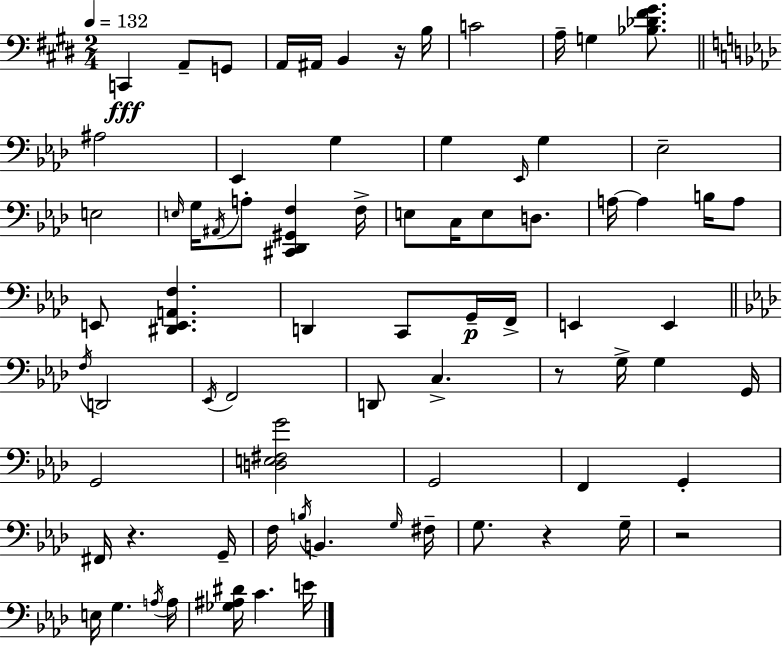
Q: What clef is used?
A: bass